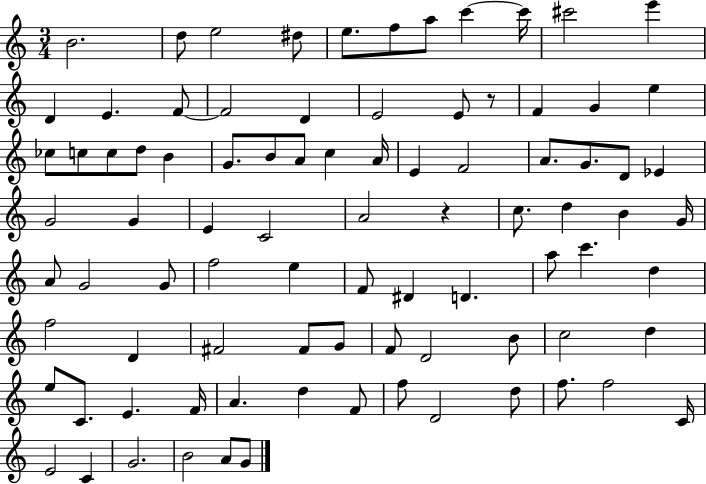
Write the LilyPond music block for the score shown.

{
  \clef treble
  \numericTimeSignature
  \time 3/4
  \key c \major
  b'2. | d''8 e''2 dis''8 | e''8. f''8 a''8 c'''4~ c'''16 | cis'''2 e'''4 | \break d'4 e'4. f'8~ | f'2 d'4 | e'2 e'8 r8 | f'4 g'4 e''4 | \break ces''8 c''8 c''8 d''8 b'4 | g'8. b'8 a'8 c''4 a'16 | e'4 f'2 | a'8. g'8. d'8 ees'4 | \break g'2 g'4 | e'4 c'2 | a'2 r4 | c''8. d''4 b'4 g'16 | \break a'8 g'2 g'8 | f''2 e''4 | f'8 dis'4 d'4. | a''8 c'''4. d''4 | \break f''2 d'4 | fis'2 fis'8 g'8 | f'8 d'2 b'8 | c''2 d''4 | \break e''8 c'8. e'4. f'16 | a'4. d''4 f'8 | f''8 d'2 d''8 | f''8. f''2 c'16 | \break e'2 c'4 | g'2. | b'2 a'8 g'8 | \bar "|."
}